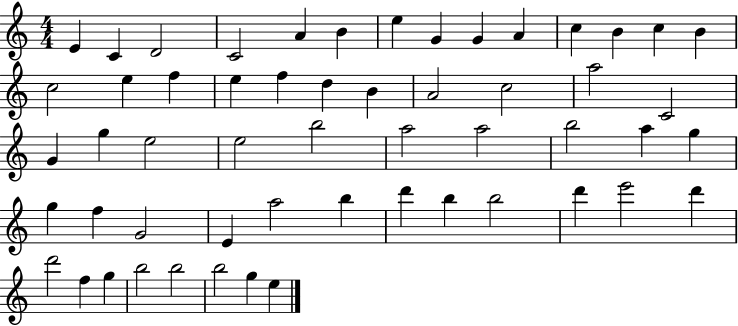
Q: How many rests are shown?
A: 0